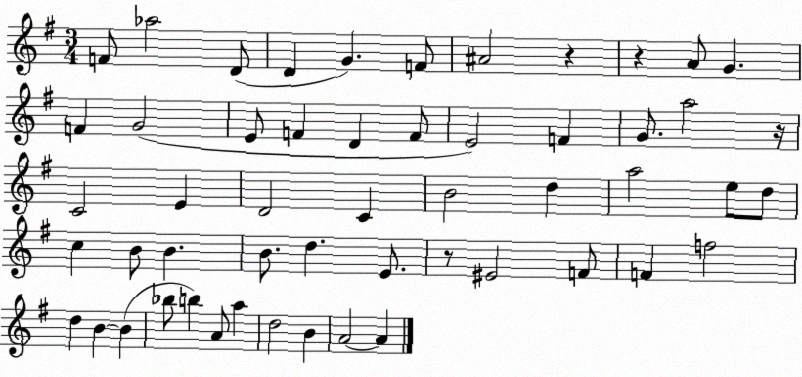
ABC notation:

X:1
T:
M:3/4
L:1/8
K:G
=F _a4 (D | D2 G3) =F | ^A4 z2 | z2 A G3 |
=F2 (G4 | E =F2 D2 =F | E4) =F2 | G3/2 a4 z/2 |
C4 E2 | D4 C2 | B4 d2 | a4 e d |
c2 B B3 | B3/2 d3 E3/2 | z ^E4 =F | =F2 =f4 |
d2 B2- (B2 | _b =b2) A a2 | d4 B2 | A4- A2 |]